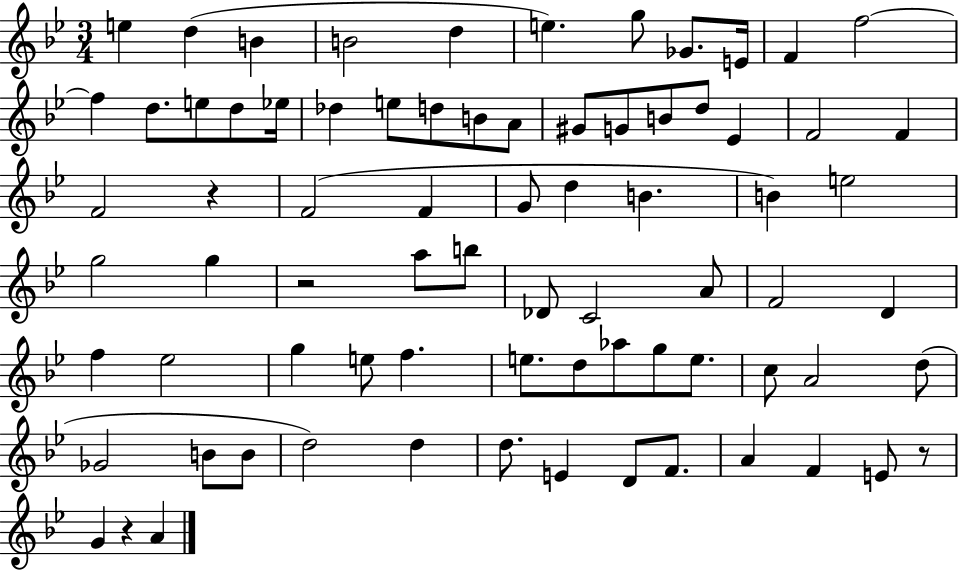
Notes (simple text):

E5/q D5/q B4/q B4/h D5/q E5/q. G5/e Gb4/e. E4/s F4/q F5/h F5/q D5/e. E5/e D5/e Eb5/s Db5/q E5/e D5/e B4/e A4/e G#4/e G4/e B4/e D5/e Eb4/q F4/h F4/q F4/h R/q F4/h F4/q G4/e D5/q B4/q. B4/q E5/h G5/h G5/q R/h A5/e B5/e Db4/e C4/h A4/e F4/h D4/q F5/q Eb5/h G5/q E5/e F5/q. E5/e. D5/e Ab5/e G5/e E5/e. C5/e A4/h D5/e Gb4/h B4/e B4/e D5/h D5/q D5/e. E4/q D4/e F4/e. A4/q F4/q E4/e R/e G4/q R/q A4/q